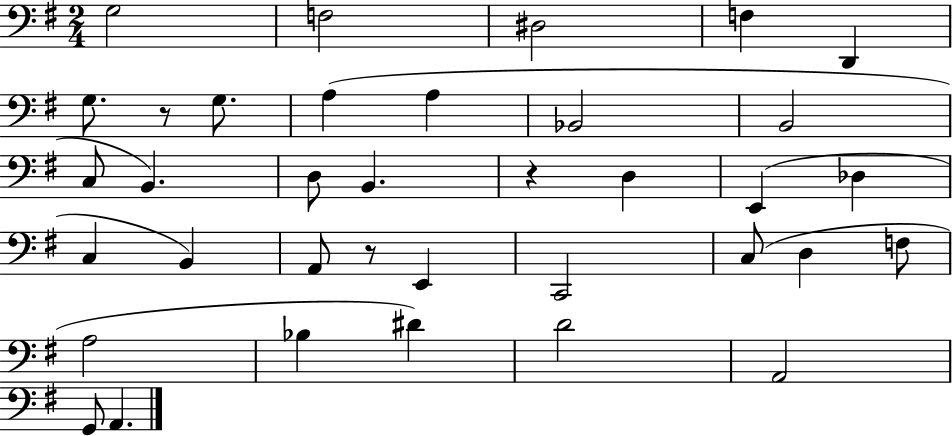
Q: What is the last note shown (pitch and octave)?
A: A2